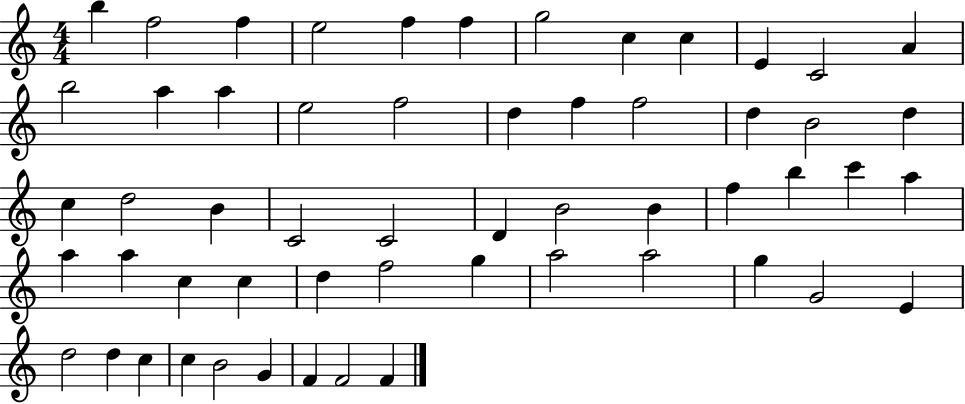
{
  \clef treble
  \numericTimeSignature
  \time 4/4
  \key c \major
  b''4 f''2 f''4 | e''2 f''4 f''4 | g''2 c''4 c''4 | e'4 c'2 a'4 | \break b''2 a''4 a''4 | e''2 f''2 | d''4 f''4 f''2 | d''4 b'2 d''4 | \break c''4 d''2 b'4 | c'2 c'2 | d'4 b'2 b'4 | f''4 b''4 c'''4 a''4 | \break a''4 a''4 c''4 c''4 | d''4 f''2 g''4 | a''2 a''2 | g''4 g'2 e'4 | \break d''2 d''4 c''4 | c''4 b'2 g'4 | f'4 f'2 f'4 | \bar "|."
}